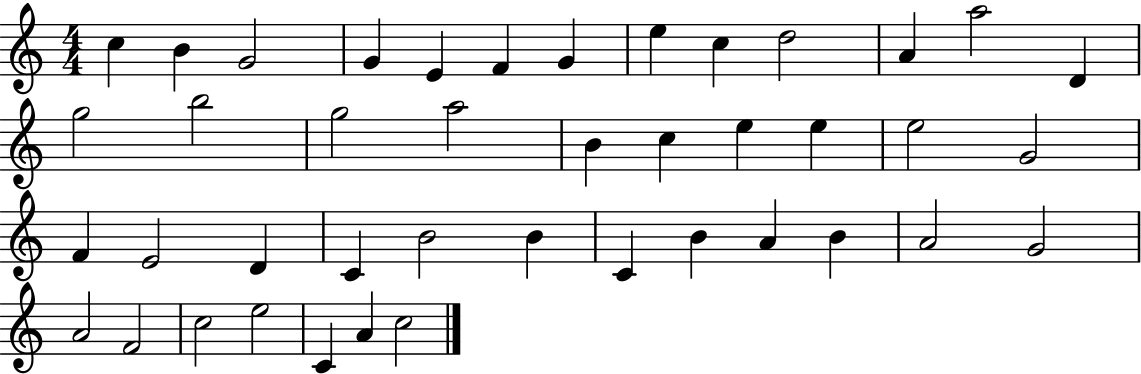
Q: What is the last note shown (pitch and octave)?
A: C5